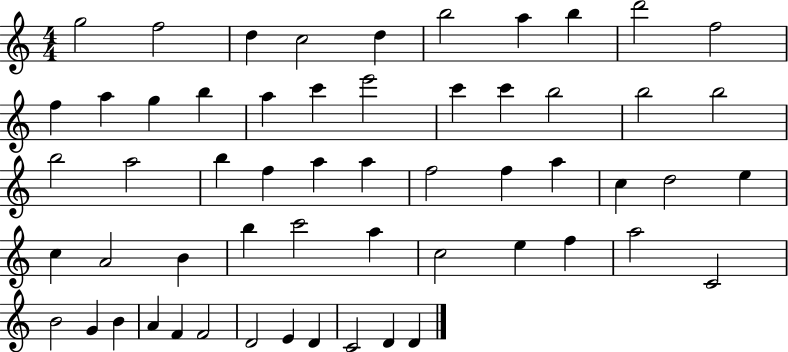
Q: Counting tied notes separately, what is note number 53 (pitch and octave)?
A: E4